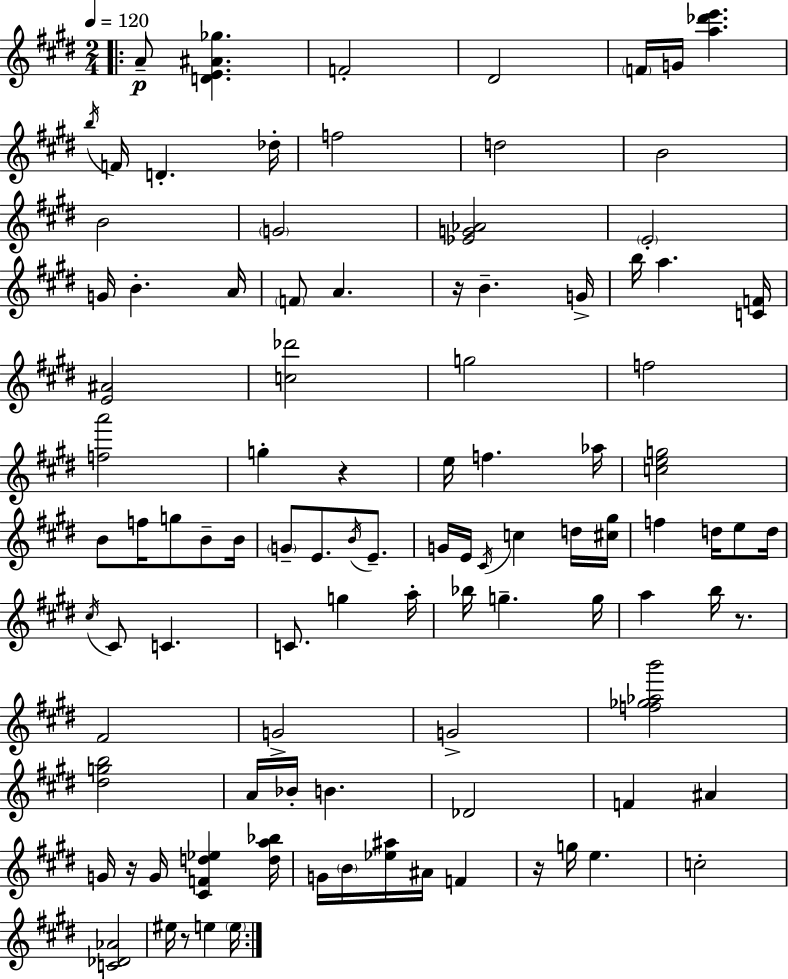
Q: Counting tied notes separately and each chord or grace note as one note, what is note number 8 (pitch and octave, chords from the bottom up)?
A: B5